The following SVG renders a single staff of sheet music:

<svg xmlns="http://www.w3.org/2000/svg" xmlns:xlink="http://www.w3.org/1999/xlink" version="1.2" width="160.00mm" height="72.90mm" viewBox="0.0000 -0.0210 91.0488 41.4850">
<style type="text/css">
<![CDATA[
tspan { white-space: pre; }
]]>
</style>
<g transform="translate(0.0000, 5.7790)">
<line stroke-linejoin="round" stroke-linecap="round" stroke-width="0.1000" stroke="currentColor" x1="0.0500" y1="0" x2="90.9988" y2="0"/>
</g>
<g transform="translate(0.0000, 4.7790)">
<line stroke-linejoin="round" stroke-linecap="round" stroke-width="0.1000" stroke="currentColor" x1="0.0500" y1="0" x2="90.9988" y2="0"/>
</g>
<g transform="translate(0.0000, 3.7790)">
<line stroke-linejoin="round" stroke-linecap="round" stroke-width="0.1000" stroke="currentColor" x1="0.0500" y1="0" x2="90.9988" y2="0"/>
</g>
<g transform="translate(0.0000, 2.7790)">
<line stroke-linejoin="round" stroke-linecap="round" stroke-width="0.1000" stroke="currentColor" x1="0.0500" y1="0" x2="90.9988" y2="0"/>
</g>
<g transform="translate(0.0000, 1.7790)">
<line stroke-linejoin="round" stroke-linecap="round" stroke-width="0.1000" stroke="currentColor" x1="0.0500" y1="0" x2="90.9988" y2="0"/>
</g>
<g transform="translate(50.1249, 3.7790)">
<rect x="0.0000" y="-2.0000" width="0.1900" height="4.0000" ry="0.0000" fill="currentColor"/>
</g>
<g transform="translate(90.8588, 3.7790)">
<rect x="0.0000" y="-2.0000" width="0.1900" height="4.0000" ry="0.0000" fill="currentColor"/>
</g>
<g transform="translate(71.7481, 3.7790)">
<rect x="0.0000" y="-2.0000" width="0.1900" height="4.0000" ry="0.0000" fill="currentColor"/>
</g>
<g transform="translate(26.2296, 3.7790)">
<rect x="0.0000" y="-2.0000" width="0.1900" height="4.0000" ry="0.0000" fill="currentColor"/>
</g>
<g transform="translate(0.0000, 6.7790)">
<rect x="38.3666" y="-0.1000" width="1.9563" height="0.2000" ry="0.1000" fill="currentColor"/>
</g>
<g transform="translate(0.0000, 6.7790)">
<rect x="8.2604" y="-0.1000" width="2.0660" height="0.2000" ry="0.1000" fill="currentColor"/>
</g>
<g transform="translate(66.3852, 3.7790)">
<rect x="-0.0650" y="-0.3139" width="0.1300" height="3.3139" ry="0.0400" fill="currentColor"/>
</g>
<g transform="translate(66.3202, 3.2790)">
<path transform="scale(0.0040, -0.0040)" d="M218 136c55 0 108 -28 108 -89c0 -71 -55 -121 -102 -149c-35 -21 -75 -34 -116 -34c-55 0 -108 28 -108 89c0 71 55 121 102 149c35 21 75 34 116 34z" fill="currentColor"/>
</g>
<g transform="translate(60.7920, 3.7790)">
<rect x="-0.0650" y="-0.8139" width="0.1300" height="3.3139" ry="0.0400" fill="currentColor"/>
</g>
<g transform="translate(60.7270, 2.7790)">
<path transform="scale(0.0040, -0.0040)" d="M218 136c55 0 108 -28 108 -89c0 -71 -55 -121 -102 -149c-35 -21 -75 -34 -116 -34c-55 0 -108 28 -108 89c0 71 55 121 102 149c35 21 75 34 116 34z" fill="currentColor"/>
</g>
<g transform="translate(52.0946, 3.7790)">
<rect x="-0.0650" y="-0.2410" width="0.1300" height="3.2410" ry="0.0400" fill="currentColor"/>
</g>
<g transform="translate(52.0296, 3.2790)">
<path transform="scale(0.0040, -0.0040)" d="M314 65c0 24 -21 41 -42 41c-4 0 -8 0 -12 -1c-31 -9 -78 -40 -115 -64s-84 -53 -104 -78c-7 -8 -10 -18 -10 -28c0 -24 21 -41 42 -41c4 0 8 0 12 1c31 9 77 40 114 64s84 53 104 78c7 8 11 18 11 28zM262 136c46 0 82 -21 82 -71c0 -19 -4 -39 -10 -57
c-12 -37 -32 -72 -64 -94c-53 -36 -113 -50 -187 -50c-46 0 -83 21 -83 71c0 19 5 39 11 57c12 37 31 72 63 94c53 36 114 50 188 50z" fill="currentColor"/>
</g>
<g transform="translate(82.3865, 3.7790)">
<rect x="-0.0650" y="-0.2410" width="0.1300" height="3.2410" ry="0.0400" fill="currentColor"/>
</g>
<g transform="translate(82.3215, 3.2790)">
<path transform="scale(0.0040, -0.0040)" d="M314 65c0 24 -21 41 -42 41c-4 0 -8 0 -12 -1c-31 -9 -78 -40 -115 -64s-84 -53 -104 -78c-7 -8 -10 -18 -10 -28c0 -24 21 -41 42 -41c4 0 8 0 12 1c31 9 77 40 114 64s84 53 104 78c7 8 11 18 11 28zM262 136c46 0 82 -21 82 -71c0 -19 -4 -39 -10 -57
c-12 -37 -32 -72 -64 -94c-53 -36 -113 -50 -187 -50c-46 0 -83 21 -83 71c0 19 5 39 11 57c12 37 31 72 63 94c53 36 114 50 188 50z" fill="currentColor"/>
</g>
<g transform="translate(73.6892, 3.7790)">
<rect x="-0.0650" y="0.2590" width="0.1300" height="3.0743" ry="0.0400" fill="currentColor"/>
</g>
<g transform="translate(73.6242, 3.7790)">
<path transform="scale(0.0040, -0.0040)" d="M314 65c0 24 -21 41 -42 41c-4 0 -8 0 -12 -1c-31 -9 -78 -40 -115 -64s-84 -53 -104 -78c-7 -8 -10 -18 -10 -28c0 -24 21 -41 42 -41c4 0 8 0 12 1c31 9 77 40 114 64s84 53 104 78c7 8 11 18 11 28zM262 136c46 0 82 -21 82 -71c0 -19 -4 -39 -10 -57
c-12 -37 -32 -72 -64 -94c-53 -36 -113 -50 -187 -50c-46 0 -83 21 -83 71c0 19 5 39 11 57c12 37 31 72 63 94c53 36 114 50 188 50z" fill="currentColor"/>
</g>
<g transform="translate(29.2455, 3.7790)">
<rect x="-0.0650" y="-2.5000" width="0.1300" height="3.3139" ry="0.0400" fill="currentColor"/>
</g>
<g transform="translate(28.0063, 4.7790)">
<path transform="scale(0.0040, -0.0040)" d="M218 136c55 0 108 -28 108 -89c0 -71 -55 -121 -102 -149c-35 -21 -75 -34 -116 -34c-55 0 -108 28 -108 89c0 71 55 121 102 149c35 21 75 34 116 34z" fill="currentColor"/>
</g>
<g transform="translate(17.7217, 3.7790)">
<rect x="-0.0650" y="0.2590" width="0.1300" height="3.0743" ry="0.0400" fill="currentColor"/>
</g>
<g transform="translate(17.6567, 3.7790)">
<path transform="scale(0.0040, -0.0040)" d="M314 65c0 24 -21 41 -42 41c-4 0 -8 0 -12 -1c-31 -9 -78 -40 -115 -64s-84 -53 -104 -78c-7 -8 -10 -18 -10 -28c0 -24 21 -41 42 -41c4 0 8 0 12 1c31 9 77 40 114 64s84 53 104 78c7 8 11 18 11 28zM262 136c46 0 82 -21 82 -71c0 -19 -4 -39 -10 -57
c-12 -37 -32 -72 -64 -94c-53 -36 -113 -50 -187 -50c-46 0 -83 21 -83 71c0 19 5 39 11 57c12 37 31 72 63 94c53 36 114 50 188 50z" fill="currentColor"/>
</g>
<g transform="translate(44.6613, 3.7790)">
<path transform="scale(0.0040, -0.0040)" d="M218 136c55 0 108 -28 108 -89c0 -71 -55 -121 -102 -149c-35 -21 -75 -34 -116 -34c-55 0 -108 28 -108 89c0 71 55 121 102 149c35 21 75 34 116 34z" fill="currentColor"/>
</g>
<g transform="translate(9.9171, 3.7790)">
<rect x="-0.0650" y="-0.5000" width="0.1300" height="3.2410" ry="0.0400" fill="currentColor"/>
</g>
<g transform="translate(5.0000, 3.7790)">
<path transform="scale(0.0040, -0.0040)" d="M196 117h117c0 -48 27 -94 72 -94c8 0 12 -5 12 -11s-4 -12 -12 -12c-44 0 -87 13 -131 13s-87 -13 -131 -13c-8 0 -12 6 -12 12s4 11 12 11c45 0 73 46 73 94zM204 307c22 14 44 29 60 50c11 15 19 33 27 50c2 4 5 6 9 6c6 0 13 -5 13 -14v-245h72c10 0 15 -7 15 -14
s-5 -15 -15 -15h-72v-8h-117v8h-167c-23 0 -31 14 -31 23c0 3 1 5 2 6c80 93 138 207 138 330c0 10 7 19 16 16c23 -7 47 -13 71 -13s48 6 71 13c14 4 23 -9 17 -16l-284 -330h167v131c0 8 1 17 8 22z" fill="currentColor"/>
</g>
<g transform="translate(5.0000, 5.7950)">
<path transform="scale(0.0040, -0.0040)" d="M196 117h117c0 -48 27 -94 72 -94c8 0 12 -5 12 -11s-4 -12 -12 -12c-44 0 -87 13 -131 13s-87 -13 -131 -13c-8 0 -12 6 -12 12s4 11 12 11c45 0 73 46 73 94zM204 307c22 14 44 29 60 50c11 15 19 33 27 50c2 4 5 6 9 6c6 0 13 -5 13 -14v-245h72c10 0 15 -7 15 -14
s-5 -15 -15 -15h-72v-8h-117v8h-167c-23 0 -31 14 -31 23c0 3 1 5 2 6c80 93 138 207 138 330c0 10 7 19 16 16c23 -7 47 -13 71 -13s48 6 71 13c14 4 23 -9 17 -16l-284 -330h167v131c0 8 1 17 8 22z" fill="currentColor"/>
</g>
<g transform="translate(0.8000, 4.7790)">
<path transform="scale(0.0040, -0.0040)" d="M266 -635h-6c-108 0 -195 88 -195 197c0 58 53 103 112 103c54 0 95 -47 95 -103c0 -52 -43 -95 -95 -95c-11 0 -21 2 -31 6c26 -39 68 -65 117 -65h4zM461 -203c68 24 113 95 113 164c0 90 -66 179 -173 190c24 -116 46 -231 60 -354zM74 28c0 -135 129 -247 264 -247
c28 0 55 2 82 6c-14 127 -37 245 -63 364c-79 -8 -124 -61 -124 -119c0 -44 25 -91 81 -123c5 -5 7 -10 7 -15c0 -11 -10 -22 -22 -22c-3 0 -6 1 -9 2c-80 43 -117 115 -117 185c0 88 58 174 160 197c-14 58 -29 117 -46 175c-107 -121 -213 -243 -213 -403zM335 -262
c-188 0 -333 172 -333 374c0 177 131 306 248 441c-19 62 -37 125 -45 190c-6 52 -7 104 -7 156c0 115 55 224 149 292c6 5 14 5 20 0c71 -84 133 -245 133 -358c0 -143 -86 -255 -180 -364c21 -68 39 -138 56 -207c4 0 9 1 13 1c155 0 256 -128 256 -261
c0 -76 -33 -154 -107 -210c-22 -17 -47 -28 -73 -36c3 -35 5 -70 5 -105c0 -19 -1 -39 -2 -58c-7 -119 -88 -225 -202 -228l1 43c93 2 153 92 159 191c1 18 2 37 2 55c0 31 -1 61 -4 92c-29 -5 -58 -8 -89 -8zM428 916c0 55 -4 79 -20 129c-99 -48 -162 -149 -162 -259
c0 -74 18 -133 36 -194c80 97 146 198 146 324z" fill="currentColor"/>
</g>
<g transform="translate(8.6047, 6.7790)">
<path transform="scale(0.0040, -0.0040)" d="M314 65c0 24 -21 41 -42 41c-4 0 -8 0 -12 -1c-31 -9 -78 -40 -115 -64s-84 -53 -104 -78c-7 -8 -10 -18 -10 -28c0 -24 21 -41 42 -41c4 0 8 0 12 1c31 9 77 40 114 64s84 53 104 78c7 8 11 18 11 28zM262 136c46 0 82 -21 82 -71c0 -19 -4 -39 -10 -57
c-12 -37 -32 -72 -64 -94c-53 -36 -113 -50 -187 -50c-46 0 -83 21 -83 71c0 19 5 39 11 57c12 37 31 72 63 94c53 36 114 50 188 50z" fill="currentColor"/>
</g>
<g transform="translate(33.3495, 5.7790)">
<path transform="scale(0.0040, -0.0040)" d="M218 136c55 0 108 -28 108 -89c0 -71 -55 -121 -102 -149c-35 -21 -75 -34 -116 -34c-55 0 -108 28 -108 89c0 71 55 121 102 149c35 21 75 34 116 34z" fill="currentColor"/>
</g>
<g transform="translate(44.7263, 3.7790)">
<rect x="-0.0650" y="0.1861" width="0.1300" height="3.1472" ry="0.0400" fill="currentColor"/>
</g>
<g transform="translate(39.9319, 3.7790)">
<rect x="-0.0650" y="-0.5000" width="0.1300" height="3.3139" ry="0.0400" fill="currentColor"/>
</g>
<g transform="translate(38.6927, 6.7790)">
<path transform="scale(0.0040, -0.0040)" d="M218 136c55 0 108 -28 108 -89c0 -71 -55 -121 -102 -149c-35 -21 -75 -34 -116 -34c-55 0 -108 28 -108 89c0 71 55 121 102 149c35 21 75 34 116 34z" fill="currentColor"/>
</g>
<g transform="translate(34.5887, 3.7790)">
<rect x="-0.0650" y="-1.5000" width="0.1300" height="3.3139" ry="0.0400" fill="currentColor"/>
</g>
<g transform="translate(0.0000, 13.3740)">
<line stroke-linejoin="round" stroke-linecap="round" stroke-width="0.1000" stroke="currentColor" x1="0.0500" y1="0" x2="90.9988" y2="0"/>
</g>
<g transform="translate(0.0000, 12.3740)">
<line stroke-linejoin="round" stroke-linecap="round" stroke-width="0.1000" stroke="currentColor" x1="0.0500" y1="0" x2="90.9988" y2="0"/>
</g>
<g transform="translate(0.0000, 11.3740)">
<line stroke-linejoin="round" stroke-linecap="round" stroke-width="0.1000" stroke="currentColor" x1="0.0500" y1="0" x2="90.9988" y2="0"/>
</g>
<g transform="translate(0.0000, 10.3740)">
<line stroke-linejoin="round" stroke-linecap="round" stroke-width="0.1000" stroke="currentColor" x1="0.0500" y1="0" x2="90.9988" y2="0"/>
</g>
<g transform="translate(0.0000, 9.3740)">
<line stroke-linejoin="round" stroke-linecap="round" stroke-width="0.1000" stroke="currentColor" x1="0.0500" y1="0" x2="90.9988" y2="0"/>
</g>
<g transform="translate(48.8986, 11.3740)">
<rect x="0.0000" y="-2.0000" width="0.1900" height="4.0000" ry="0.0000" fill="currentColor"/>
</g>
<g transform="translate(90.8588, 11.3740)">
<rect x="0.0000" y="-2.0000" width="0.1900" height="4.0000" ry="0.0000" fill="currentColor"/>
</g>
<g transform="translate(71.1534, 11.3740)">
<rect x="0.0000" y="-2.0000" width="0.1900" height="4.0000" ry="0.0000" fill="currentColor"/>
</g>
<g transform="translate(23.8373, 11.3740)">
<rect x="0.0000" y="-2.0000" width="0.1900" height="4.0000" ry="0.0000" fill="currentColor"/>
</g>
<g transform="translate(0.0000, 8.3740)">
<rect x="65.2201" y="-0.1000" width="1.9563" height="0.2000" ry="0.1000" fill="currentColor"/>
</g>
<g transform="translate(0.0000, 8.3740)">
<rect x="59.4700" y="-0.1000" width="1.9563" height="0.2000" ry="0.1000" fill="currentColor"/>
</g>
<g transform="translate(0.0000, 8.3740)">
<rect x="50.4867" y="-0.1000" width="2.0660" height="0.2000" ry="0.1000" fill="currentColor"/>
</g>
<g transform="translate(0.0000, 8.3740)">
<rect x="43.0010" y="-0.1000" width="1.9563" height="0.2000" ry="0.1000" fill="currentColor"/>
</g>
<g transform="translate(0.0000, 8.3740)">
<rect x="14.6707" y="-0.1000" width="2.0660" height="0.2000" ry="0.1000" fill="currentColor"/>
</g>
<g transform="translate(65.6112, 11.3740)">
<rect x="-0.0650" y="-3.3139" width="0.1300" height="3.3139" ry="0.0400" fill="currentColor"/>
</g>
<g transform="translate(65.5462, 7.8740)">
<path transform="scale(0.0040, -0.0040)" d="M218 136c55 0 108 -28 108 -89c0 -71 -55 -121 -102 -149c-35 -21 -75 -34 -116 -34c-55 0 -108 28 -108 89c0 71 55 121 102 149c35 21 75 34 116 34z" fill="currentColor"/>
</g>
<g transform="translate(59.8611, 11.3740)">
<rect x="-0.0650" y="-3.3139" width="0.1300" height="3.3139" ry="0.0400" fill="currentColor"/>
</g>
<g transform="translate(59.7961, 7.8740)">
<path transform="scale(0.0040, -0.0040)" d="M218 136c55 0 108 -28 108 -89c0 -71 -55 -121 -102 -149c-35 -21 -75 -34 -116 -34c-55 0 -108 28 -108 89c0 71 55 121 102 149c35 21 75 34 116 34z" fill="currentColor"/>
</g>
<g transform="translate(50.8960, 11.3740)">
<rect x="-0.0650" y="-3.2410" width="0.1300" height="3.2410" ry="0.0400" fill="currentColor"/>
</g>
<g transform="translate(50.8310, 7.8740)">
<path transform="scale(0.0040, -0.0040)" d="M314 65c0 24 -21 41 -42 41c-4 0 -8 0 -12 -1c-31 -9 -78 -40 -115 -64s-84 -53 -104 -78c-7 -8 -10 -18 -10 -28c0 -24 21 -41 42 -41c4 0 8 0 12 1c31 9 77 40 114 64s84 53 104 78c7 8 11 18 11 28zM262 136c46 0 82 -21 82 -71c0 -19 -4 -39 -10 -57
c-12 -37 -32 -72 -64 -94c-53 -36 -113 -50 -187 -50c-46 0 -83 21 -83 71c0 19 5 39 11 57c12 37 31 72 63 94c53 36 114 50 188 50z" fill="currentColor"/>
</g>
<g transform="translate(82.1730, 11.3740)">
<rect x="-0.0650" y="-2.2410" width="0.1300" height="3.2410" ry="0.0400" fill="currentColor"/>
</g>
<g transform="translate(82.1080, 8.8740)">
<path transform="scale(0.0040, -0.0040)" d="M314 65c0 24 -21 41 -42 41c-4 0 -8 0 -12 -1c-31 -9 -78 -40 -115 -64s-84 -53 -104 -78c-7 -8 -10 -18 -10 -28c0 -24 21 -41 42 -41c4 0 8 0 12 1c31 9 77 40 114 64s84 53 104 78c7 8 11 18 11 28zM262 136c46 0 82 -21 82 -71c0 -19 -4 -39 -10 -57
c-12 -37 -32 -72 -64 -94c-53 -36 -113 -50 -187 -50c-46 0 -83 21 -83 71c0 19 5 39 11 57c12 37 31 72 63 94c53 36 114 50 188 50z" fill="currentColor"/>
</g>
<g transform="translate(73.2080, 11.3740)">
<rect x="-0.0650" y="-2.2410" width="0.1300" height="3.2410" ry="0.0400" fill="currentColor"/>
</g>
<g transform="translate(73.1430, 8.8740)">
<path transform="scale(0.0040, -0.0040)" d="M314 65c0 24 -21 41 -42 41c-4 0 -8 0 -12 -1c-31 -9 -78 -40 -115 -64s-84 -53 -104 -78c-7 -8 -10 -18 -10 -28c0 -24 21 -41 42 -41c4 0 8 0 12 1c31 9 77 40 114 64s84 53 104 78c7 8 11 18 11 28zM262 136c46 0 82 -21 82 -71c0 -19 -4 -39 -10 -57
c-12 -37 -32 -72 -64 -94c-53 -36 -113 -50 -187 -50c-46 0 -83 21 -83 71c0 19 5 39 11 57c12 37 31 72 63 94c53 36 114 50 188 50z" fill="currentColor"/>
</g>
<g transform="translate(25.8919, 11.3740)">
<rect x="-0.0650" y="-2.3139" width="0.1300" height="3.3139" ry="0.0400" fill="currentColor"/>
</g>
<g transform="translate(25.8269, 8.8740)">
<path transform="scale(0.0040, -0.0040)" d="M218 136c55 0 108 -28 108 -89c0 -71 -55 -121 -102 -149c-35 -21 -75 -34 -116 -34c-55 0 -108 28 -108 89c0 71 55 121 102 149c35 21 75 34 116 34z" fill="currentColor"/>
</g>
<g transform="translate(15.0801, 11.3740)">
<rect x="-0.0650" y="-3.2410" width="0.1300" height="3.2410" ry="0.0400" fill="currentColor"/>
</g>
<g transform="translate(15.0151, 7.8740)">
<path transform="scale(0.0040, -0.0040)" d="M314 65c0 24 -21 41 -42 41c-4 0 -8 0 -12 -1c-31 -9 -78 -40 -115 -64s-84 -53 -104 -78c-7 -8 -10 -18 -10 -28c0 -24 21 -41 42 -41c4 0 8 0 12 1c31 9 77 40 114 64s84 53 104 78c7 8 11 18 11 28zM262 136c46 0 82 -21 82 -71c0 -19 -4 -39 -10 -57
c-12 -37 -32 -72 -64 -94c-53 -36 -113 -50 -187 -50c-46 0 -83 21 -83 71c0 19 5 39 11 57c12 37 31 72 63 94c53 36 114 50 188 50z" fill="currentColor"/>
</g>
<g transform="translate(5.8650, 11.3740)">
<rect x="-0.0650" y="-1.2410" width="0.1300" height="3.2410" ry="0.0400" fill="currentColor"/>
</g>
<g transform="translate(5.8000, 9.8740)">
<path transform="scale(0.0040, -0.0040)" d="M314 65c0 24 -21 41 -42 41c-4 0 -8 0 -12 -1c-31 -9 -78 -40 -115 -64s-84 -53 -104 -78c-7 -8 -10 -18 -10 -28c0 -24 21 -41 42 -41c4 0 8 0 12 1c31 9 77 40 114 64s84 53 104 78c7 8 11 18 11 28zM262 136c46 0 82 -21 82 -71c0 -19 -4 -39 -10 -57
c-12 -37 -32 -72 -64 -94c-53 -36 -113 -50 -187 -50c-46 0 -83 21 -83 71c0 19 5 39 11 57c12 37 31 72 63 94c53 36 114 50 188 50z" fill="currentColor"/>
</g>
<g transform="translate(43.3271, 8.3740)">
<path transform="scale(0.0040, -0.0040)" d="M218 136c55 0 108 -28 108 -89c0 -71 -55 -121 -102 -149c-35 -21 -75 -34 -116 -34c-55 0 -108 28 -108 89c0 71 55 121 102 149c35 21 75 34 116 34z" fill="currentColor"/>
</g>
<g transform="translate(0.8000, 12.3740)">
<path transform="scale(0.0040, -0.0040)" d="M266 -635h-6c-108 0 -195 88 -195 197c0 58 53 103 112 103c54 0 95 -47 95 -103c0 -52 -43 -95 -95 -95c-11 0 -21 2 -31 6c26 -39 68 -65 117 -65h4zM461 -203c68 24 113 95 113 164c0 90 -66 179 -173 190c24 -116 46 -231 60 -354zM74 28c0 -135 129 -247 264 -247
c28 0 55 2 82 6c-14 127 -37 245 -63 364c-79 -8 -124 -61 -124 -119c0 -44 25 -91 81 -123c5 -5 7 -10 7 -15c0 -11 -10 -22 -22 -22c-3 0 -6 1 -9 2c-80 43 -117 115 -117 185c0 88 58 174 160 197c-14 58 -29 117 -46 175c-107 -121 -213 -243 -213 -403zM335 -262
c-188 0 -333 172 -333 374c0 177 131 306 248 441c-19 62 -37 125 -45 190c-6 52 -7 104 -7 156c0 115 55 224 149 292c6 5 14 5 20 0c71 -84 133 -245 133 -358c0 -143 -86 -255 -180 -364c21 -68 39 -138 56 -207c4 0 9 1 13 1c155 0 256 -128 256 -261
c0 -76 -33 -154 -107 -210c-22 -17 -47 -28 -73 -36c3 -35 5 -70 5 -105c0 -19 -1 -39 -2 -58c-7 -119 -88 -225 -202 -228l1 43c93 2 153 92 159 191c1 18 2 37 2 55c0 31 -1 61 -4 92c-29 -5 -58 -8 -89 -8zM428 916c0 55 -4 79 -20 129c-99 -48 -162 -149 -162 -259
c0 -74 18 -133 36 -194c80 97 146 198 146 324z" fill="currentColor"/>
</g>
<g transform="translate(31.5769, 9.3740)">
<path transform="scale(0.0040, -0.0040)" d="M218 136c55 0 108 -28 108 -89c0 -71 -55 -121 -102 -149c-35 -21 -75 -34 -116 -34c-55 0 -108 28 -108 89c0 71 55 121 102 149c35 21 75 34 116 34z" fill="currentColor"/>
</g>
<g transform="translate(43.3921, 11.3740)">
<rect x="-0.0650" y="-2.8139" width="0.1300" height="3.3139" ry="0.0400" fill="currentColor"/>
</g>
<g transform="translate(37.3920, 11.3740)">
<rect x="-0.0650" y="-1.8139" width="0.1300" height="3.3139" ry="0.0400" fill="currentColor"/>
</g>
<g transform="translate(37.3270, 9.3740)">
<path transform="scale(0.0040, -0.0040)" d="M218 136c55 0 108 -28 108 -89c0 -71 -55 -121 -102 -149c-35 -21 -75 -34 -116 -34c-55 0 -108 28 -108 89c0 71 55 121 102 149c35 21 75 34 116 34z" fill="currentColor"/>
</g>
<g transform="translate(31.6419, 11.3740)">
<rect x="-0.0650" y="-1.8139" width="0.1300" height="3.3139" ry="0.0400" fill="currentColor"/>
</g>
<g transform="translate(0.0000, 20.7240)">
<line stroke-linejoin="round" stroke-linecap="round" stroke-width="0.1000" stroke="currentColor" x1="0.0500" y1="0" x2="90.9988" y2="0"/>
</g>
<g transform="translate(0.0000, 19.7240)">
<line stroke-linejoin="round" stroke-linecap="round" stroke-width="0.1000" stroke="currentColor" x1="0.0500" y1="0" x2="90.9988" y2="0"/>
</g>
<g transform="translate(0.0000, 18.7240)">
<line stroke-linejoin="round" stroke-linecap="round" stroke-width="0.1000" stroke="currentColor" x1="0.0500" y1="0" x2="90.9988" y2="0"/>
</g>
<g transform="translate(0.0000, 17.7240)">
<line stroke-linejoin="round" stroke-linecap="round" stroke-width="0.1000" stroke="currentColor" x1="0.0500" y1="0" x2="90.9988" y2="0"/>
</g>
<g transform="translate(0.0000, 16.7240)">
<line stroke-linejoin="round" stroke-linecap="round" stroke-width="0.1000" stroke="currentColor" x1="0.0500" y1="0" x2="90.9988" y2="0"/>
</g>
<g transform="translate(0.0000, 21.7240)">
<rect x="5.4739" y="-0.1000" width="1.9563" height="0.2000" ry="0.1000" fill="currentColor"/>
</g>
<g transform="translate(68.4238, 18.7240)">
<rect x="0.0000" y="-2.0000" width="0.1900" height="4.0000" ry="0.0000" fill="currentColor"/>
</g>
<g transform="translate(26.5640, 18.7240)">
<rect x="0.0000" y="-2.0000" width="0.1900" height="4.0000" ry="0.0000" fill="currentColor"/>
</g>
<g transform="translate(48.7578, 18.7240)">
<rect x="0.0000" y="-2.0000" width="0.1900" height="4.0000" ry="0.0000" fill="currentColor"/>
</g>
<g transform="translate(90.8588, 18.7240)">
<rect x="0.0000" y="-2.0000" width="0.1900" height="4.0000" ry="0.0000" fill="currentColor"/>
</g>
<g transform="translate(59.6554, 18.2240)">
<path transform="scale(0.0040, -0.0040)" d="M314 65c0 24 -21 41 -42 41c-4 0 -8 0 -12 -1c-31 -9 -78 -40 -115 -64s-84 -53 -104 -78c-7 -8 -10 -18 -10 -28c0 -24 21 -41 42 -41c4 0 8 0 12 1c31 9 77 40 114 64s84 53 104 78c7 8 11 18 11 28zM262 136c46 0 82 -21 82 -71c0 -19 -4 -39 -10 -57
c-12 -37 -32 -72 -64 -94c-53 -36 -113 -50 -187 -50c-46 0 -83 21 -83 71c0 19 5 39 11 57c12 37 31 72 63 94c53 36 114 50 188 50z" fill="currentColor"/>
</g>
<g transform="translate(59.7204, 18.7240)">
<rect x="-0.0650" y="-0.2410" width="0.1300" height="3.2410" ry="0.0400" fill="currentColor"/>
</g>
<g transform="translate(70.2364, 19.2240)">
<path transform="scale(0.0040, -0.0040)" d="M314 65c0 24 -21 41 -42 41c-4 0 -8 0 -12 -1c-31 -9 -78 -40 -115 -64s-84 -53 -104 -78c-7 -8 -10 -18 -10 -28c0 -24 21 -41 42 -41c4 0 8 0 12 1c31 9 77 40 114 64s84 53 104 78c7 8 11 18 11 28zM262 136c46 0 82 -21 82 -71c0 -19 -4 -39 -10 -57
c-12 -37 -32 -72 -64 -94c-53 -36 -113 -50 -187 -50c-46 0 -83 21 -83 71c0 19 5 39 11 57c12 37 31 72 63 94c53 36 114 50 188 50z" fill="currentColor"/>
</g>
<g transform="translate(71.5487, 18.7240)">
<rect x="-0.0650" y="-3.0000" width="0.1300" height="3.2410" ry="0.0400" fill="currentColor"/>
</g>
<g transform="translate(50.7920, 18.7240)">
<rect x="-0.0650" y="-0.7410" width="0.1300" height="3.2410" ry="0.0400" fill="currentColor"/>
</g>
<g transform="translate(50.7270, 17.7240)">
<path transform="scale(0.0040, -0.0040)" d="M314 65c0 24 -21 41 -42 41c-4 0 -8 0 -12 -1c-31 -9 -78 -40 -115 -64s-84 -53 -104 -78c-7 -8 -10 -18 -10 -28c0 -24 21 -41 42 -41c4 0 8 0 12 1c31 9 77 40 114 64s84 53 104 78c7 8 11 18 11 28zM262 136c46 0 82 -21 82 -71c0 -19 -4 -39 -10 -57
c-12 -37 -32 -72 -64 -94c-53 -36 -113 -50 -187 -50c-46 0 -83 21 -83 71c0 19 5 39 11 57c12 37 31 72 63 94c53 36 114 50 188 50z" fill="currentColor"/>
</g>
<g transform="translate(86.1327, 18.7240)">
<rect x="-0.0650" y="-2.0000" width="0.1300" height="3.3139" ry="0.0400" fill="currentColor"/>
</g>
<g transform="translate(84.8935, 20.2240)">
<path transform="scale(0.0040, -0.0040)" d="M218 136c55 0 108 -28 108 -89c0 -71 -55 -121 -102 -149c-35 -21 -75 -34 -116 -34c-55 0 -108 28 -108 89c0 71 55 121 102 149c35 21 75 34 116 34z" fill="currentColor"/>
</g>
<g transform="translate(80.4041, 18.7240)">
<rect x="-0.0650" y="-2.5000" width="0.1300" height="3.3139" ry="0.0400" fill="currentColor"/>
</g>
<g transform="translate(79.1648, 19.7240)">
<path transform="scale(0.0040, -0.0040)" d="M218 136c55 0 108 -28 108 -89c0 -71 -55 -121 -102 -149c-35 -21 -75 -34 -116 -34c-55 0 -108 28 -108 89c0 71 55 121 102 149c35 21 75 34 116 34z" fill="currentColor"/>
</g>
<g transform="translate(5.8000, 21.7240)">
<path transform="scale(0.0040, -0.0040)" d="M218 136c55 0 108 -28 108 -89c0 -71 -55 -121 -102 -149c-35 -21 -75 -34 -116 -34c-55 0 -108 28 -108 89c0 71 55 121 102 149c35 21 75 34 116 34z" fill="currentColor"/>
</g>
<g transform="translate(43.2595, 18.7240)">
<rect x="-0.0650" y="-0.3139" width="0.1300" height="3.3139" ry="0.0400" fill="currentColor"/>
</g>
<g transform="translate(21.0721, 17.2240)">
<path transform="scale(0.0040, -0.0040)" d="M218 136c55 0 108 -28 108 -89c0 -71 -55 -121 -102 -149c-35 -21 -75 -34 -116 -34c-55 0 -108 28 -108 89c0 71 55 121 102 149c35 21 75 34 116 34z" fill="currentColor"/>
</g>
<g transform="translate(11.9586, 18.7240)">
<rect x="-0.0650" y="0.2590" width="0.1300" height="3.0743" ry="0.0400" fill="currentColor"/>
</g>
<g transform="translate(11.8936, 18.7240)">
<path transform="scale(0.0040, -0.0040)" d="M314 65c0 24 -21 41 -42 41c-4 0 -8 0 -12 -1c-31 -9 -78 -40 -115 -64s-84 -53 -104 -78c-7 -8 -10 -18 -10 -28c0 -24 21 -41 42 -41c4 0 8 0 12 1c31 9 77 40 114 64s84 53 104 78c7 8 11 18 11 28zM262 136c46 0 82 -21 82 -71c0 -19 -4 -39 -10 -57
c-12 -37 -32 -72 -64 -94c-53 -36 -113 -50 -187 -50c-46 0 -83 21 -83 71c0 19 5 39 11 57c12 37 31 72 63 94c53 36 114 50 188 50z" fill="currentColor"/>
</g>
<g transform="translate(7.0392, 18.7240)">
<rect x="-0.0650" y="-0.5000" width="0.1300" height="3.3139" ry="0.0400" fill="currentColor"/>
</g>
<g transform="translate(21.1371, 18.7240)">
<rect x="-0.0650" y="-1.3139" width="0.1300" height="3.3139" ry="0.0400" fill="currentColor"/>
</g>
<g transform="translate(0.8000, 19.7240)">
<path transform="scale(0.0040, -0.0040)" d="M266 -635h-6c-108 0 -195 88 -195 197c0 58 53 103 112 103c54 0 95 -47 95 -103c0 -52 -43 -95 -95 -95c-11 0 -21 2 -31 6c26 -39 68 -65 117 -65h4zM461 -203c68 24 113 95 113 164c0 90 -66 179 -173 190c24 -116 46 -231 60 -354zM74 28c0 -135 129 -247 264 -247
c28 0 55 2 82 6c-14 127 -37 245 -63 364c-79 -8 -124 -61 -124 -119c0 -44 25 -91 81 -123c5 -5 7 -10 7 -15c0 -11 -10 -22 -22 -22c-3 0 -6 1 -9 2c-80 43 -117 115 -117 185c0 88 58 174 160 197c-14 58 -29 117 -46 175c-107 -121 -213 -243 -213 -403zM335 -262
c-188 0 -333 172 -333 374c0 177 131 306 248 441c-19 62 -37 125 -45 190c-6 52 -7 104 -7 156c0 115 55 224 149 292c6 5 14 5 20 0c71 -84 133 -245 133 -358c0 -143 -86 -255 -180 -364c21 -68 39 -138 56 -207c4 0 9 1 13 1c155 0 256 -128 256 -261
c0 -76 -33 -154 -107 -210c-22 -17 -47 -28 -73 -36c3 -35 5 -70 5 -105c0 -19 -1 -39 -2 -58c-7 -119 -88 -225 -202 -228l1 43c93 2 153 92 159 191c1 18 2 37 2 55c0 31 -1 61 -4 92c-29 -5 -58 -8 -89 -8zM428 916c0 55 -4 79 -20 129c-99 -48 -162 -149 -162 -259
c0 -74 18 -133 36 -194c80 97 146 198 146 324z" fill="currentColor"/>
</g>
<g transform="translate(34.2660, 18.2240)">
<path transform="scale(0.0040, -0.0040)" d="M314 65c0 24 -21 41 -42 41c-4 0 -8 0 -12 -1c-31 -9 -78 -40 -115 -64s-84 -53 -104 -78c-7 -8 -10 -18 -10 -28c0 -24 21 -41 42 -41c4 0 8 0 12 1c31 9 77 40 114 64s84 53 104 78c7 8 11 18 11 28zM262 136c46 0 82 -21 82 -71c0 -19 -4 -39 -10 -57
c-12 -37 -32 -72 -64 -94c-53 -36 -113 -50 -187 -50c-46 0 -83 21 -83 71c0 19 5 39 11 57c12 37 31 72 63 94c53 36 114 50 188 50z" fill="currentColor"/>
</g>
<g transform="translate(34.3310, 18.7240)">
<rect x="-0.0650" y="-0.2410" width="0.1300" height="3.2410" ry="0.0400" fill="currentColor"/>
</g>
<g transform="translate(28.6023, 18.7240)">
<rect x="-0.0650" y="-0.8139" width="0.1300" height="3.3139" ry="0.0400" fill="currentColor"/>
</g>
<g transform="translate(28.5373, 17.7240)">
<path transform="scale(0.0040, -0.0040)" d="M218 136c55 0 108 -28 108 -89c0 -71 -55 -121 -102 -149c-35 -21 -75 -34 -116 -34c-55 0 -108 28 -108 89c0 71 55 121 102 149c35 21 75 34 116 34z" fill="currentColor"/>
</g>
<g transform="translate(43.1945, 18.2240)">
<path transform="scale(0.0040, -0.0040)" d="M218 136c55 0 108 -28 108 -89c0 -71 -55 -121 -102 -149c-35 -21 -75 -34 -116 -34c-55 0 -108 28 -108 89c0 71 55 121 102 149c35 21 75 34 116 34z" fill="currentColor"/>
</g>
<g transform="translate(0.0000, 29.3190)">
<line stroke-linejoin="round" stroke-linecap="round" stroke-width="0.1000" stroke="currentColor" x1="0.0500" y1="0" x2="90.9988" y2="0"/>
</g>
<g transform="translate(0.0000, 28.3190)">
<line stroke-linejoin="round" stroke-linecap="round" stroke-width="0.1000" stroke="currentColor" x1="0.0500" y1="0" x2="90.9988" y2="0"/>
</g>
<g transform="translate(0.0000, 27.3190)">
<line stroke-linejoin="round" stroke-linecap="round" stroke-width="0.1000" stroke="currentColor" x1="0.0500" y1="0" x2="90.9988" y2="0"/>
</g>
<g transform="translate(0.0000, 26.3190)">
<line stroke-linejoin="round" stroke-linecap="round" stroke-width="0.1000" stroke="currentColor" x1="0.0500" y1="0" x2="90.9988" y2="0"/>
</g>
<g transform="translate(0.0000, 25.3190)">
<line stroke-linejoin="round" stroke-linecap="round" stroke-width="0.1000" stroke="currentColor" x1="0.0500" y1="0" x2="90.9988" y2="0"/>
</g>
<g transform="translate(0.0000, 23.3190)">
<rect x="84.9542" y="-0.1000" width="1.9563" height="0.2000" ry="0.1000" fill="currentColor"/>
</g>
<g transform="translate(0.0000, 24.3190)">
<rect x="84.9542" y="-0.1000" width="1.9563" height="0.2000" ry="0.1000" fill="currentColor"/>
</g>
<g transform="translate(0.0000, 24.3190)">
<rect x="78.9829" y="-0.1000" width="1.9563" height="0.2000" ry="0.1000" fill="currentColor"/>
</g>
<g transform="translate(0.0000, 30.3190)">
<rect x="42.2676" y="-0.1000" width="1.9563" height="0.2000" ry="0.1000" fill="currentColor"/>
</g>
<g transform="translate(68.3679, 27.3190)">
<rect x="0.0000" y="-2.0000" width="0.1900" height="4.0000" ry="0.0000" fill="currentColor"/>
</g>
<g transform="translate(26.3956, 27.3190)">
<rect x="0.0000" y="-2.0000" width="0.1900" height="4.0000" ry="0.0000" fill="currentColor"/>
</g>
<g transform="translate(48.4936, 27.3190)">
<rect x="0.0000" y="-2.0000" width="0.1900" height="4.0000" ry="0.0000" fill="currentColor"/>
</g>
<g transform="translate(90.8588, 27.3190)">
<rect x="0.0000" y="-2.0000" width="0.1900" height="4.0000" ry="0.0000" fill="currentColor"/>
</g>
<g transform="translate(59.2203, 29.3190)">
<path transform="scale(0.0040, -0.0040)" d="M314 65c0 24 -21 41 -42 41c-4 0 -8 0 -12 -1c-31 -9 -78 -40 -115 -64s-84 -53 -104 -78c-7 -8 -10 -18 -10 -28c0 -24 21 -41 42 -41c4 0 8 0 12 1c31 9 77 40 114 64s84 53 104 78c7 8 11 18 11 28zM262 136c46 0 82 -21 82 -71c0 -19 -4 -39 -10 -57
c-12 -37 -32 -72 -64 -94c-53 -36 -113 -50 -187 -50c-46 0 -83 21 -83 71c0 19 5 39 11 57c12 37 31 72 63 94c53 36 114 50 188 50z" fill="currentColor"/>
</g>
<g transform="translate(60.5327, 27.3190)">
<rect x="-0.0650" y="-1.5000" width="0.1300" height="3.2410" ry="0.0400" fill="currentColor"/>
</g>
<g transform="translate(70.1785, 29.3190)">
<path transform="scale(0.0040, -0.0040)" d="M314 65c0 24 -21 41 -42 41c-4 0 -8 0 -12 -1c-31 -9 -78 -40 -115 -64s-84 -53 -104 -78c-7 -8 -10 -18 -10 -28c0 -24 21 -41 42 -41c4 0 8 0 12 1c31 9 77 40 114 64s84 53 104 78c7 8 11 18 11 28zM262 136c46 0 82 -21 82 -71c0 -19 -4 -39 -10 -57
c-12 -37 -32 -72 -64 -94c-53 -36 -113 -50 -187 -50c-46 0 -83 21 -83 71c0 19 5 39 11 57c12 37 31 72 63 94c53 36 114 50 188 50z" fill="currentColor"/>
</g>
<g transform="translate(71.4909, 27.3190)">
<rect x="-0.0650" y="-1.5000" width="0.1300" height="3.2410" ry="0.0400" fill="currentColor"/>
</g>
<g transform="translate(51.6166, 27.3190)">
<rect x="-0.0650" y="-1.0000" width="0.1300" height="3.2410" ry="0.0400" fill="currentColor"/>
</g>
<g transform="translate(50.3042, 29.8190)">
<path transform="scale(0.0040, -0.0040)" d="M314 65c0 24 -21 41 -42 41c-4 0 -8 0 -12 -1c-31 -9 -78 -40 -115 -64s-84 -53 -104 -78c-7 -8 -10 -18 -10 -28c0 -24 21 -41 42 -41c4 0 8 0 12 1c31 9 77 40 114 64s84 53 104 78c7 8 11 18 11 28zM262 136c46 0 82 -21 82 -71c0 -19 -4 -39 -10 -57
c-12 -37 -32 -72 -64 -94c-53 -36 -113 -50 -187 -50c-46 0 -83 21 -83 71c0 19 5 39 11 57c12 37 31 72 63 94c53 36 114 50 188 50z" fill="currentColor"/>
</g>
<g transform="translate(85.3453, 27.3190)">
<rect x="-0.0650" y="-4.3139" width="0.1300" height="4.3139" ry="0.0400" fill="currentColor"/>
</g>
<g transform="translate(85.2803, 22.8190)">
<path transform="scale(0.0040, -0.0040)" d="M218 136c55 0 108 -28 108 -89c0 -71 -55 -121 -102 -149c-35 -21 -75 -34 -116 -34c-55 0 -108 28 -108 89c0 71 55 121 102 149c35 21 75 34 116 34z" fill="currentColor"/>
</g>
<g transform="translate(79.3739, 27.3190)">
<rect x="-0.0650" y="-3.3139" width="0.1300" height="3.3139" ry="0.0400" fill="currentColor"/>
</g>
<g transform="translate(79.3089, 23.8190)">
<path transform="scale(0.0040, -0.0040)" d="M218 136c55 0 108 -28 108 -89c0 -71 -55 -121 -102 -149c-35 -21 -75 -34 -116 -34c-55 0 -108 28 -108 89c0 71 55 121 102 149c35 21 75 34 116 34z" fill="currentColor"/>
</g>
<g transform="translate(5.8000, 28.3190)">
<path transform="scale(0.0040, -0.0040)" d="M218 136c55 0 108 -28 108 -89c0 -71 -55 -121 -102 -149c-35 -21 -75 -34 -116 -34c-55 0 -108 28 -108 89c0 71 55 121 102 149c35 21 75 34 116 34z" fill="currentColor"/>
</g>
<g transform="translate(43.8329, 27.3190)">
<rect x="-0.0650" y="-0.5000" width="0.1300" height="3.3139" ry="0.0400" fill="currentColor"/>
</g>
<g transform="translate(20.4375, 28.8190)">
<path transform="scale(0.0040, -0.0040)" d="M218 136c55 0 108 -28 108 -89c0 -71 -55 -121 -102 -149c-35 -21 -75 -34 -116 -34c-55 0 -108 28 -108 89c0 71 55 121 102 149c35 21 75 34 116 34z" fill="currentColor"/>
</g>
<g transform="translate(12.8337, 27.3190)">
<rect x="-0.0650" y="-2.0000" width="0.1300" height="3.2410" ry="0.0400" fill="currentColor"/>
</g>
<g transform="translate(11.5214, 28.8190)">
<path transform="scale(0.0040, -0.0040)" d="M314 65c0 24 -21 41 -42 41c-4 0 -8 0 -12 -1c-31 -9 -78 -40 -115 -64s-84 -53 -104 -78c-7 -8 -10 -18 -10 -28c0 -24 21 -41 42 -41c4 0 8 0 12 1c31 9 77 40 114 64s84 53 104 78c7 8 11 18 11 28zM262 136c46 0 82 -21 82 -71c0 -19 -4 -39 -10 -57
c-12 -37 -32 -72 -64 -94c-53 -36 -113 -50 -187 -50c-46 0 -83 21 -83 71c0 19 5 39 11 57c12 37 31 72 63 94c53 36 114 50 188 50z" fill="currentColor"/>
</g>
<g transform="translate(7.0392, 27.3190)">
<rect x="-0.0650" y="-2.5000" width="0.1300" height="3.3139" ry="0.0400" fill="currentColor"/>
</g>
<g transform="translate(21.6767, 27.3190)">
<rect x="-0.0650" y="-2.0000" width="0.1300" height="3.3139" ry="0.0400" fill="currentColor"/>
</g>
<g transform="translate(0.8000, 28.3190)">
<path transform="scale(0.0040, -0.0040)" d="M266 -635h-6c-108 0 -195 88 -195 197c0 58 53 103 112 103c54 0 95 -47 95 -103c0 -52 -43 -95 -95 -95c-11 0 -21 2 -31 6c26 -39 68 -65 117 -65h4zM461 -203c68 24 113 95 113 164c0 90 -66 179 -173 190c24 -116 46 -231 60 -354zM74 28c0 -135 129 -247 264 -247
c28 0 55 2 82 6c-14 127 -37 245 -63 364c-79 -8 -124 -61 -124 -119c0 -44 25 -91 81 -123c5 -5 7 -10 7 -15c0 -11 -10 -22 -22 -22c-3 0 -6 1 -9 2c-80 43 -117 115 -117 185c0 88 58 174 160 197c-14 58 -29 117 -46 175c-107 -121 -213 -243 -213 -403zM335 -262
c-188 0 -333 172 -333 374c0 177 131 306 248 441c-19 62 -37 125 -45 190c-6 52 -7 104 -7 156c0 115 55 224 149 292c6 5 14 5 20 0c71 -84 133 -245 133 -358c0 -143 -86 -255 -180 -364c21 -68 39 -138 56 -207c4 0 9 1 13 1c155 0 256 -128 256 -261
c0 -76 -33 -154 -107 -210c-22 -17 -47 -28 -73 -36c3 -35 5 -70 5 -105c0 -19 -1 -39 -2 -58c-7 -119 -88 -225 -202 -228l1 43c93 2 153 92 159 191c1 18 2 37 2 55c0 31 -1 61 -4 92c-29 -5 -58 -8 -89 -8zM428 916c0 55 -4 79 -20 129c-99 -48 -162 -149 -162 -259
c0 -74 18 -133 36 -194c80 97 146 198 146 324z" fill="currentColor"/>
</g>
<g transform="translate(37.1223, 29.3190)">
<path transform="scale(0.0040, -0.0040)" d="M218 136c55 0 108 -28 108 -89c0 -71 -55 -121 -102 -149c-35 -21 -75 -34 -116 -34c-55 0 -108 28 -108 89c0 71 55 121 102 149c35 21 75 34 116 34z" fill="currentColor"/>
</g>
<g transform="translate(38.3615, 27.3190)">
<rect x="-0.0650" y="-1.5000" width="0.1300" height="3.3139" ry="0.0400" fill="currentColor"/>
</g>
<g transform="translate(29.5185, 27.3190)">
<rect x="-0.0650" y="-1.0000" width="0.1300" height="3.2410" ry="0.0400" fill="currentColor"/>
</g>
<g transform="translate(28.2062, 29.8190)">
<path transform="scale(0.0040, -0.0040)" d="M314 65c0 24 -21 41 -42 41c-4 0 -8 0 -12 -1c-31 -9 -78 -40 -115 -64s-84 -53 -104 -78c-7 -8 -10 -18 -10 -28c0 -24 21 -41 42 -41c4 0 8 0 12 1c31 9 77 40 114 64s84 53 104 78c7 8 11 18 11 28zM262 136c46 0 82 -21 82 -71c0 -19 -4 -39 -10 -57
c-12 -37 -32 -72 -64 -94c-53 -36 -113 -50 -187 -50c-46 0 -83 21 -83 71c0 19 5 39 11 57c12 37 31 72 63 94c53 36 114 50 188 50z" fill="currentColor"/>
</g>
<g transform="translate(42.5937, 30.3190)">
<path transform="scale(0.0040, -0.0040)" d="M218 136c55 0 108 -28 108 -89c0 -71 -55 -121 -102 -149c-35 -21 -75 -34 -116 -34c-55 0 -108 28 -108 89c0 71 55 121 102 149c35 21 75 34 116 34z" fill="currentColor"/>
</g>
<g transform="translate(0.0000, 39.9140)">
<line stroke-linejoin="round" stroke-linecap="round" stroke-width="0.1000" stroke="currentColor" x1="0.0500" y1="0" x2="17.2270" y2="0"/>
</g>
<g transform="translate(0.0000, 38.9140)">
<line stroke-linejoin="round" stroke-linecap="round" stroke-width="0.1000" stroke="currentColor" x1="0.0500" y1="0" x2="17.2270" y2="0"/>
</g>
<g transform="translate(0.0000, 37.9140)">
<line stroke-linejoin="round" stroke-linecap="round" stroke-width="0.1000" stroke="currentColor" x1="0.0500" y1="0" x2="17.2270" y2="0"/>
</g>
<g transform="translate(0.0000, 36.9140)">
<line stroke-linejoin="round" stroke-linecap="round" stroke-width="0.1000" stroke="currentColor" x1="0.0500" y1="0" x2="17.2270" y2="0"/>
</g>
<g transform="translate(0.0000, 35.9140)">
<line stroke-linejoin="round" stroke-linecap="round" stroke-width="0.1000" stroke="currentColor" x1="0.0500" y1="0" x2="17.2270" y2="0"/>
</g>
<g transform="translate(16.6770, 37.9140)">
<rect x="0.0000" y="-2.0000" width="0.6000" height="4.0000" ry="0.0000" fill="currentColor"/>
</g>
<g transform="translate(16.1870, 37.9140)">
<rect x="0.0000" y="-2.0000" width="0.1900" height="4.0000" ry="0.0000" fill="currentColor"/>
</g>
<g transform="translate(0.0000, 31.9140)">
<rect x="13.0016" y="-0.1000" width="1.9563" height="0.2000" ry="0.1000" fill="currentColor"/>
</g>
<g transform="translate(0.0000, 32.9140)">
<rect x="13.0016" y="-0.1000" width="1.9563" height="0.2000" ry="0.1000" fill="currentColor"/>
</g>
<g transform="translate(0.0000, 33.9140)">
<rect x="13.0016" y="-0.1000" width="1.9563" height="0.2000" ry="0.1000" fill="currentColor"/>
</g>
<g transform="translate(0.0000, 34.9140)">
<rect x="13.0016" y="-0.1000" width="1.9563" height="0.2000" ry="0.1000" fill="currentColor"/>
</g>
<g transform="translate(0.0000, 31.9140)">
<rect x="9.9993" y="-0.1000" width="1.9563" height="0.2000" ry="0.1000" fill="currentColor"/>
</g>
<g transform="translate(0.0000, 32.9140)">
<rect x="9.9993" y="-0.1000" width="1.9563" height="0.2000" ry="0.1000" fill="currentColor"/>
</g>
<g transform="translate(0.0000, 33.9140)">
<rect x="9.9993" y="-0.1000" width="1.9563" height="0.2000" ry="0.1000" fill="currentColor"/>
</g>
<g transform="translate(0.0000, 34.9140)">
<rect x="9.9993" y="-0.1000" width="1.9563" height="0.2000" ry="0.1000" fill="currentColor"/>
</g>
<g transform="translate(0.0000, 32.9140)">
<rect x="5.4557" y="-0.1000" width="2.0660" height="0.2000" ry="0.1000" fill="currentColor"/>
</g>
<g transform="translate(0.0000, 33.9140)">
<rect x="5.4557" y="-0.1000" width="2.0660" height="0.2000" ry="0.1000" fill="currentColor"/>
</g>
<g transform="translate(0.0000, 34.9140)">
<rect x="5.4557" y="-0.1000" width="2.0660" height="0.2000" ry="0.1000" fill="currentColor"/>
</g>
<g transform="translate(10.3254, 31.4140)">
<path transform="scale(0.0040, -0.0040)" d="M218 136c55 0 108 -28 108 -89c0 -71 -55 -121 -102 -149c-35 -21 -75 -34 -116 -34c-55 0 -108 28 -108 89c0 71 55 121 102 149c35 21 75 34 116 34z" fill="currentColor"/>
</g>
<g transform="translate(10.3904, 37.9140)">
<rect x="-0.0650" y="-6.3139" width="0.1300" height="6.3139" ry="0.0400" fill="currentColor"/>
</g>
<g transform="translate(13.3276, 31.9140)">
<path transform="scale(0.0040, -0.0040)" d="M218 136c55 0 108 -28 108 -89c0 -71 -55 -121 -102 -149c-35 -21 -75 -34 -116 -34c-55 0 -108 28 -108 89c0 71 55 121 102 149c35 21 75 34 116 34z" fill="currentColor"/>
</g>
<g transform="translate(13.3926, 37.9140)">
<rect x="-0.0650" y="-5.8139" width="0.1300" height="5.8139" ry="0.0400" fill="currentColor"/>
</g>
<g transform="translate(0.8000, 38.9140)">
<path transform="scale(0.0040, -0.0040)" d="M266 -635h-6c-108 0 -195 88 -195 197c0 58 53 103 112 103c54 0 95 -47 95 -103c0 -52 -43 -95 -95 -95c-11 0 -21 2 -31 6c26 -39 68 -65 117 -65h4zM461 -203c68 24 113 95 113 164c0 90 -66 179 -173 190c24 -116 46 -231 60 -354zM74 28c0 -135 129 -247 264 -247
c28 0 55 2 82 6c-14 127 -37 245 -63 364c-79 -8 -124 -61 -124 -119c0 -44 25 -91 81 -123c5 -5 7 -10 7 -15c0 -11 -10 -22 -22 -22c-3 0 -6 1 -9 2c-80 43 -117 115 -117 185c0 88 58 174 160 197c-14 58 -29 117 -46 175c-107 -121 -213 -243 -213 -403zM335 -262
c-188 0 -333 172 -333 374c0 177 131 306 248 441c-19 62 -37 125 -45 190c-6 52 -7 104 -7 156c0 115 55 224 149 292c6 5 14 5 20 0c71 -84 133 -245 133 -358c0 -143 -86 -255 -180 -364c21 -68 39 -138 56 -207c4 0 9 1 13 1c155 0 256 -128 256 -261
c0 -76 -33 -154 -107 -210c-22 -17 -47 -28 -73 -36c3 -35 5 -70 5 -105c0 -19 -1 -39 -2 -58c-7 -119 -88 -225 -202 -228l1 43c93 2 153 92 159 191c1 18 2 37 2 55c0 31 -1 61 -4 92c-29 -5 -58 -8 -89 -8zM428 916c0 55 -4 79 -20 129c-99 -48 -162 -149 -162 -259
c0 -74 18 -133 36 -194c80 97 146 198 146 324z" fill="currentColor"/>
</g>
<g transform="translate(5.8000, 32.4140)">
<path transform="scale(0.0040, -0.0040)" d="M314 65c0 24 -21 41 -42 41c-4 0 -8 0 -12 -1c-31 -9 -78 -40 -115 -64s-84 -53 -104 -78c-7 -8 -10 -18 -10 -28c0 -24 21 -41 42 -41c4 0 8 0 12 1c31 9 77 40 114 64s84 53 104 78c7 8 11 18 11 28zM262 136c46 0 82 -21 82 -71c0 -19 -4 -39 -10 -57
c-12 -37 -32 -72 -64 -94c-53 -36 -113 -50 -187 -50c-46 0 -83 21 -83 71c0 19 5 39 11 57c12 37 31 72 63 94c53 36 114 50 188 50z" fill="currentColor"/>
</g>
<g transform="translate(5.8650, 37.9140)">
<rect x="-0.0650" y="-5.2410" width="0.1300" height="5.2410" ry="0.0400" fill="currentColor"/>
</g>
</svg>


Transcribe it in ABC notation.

X:1
T:
M:4/4
L:1/8
K:C
C4 B4 | G2 E2 C2 B2 | c4 d2 c2 | B4 c4 |
e4 b4 | g2 f2 f2 a2 | b4 b2 b2 | g4 g4 |
C2 B4 e2 | d2 c4 c2 | d4 c4 | A4 G2 F2 |
G2 F4 F2 | D4 E2 C2 | D4 E4 | E4 b2 d'2 |
f'4 a'2 g'2 |]